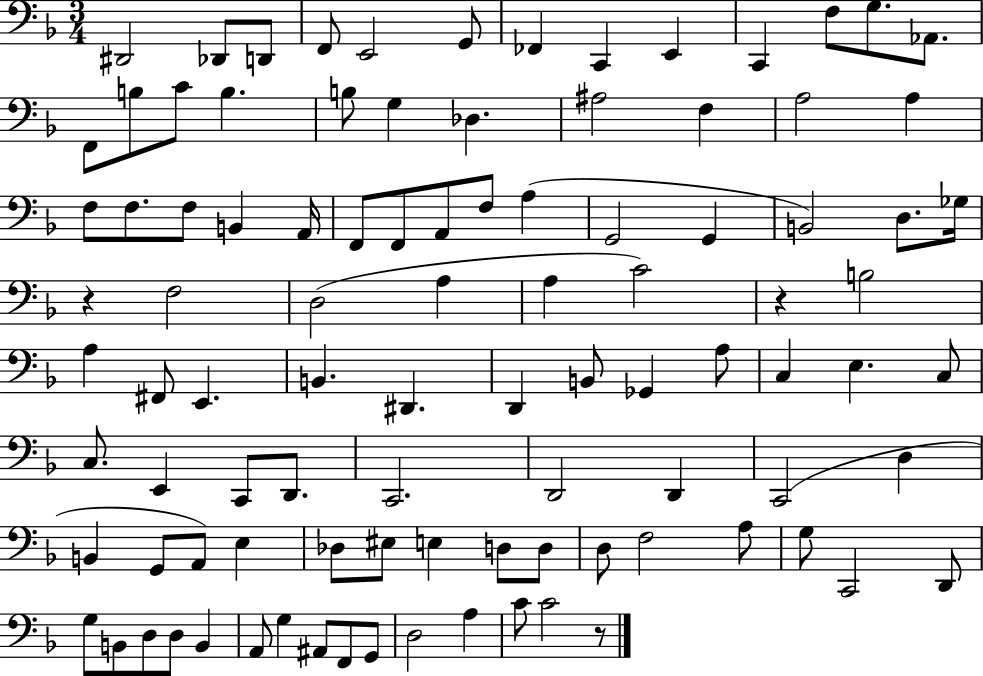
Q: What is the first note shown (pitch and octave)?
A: D#2